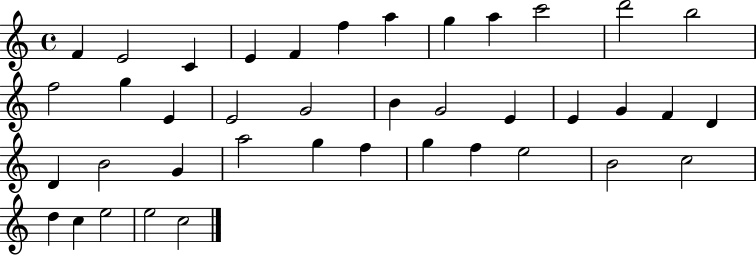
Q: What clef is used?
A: treble